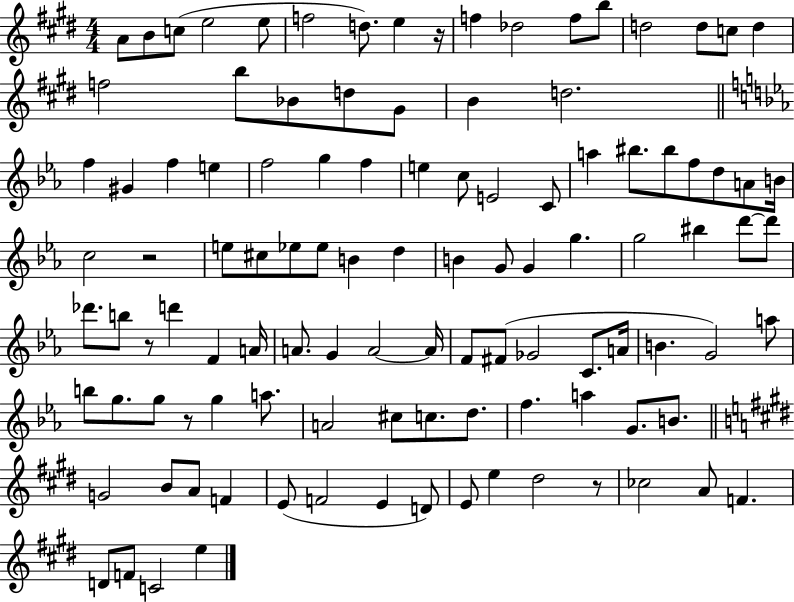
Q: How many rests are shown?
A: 5